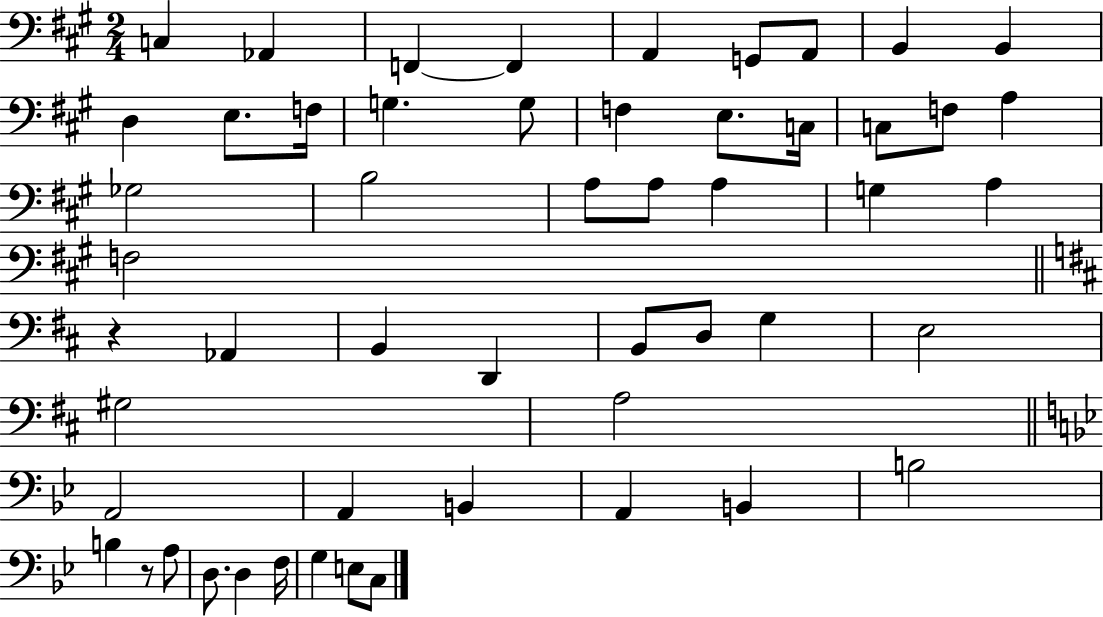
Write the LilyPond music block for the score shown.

{
  \clef bass
  \numericTimeSignature
  \time 2/4
  \key a \major
  c4 aes,4 | f,4~ f,4 | a,4 g,8 a,8 | b,4 b,4 | \break d4 e8. f16 | g4. g8 | f4 e8. c16 | c8 f8 a4 | \break ges2 | b2 | a8 a8 a4 | g4 a4 | \break f2 | \bar "||" \break \key d \major r4 aes,4 | b,4 d,4 | b,8 d8 g4 | e2 | \break gis2 | a2 | \bar "||" \break \key g \minor a,2 | a,4 b,4 | a,4 b,4 | b2 | \break b4 r8 a8 | d8. d4 f16 | g4 e8 c8 | \bar "|."
}